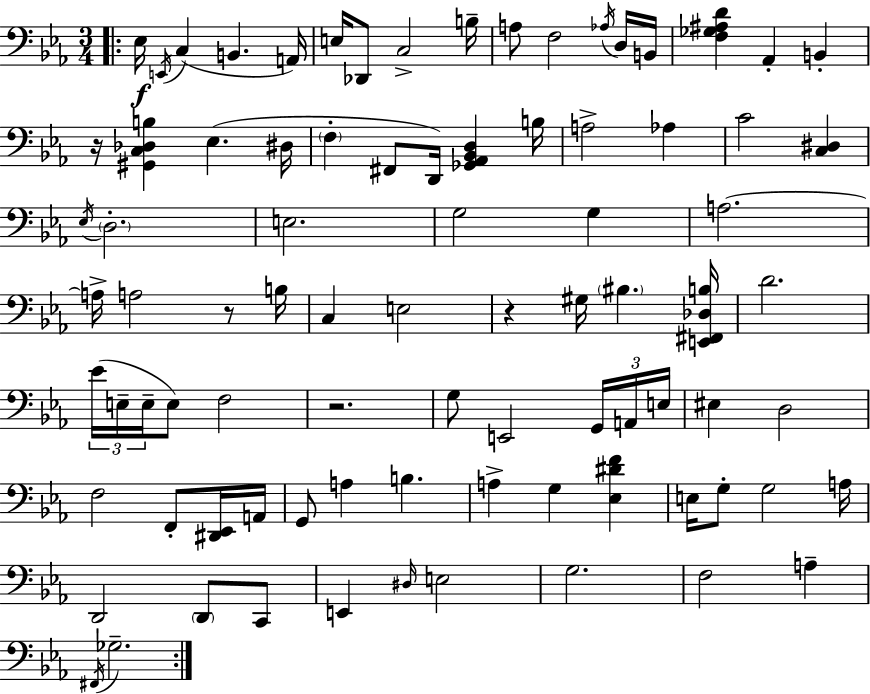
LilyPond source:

{
  \clef bass
  \numericTimeSignature
  \time 3/4
  \key c \minor
  \repeat volta 2 { \bar ".|:" ees16\f \acciaccatura { e,16 } c4( b,4. a,16) | e16 des,8 c2-> b16-- | a8 f2 \acciaccatura { aes16 } d16 b,16 | <f ges ais d'>4 aes,4-. b,4-. | \break r16 <gis, c des b>4 ees4.( dis16 | \parenthesize f4-. fis,8 d,16) <ges, aes, bes, d>4 b16 | a2-> aes4 | c'2 <c dis>4 | \break \acciaccatura { ees16 } \parenthesize d2.-. | e2. | g2 g4 | a2.~ | \break a16-> a2 r8 b16 | c4 e2 | r4 gis16 \parenthesize bis4. <e, fis, des b>16 | d'2. | \break \tuplet 3/2 { ees'16( e16-- e16-- } e8) f2 | r2. | g8 e,2 \tuplet 3/2 { g,16 a,16 e16 } | eis4 d2 | \break f2 f,8-. <dis, ees,>16 a,16 | g,8 a4 b4. | a4-> g4 <ees dis' f'>4 | e16 g8-. g2 a16 | \break d,2 \parenthesize d,8 c,8 | e,4 \grace { dis16 } e2 | g2. | f2 a4-- | \break \acciaccatura { fis,16 } ges2.-- | }
}